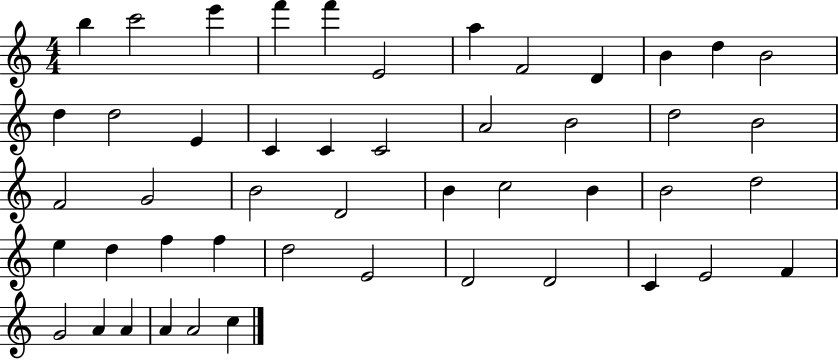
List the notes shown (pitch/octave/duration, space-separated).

B5/q C6/h E6/q F6/q F6/q E4/h A5/q F4/h D4/q B4/q D5/q B4/h D5/q D5/h E4/q C4/q C4/q C4/h A4/h B4/h D5/h B4/h F4/h G4/h B4/h D4/h B4/q C5/h B4/q B4/h D5/h E5/q D5/q F5/q F5/q D5/h E4/h D4/h D4/h C4/q E4/h F4/q G4/h A4/q A4/q A4/q A4/h C5/q